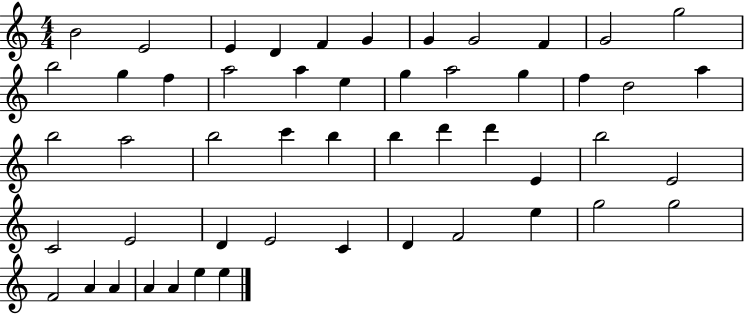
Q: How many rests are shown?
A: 0